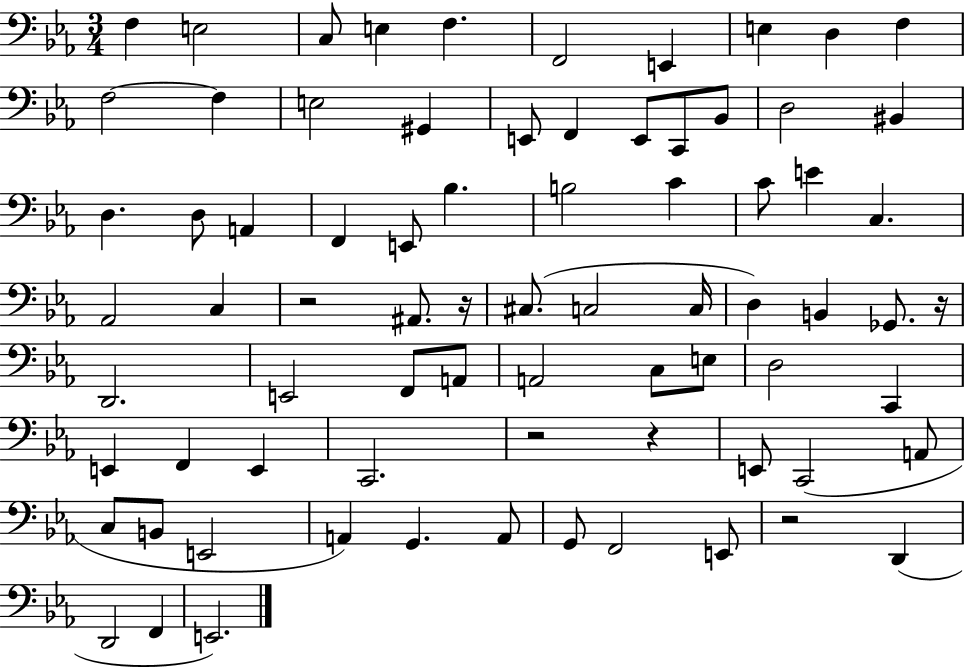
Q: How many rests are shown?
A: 6